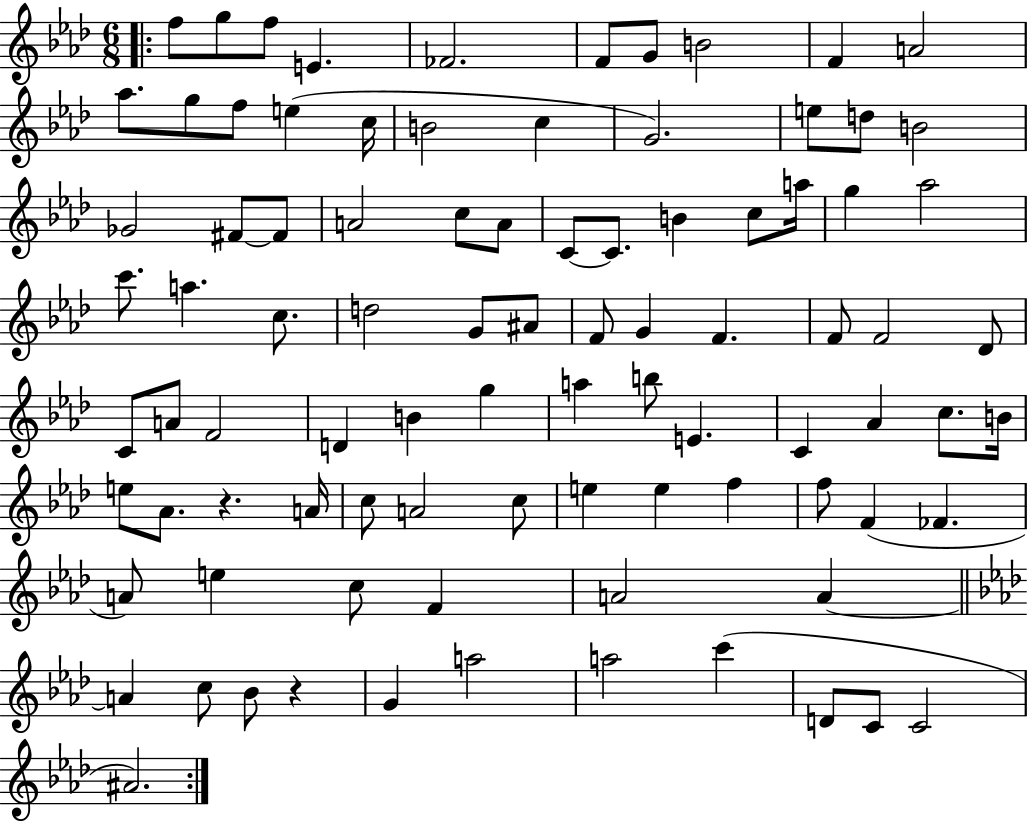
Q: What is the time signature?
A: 6/8